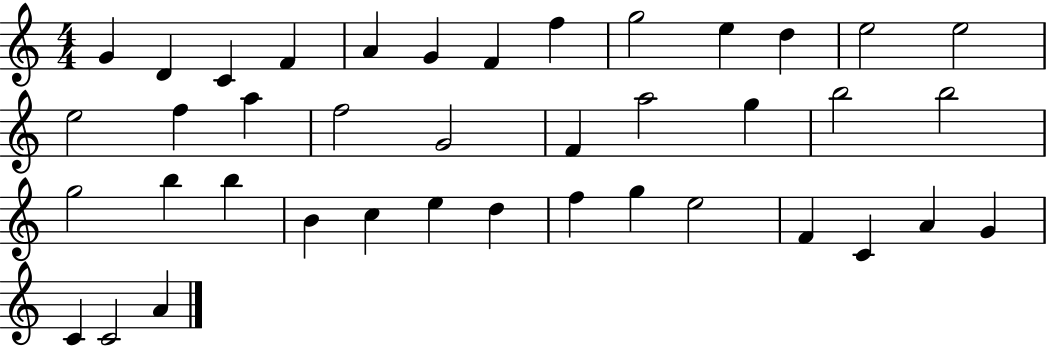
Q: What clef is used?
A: treble